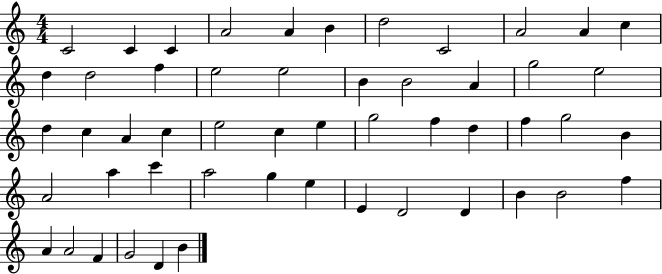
X:1
T:
M:4/4
L:1/8
K:C
C4 C2 C2 | A4 A2 B2 | d4 C4 | A4 A2 c2 |
d2 d4 f2 | e4 e4 | B2 B4 A2 | g4 e4 |
d2 c2 A2 c2 | e4 c2 e2 | g4 f2 d2 | f2 g4 B2 |
A4 a2 c'2 | a4 g2 e2 | E2 D4 D2 | B2 B4 f2 |
A2 A4 F2 | G4 D2 B2 |]